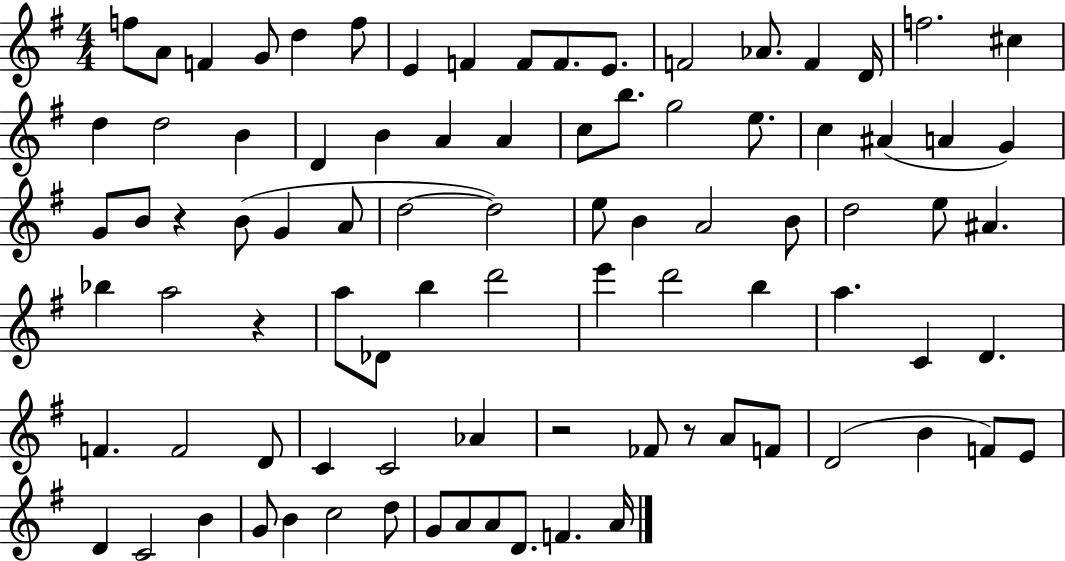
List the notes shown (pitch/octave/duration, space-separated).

F5/e A4/e F4/q G4/e D5/q F5/e E4/q F4/q F4/e F4/e. E4/e. F4/h Ab4/e. F4/q D4/s F5/h. C#5/q D5/q D5/h B4/q D4/q B4/q A4/q A4/q C5/e B5/e. G5/h E5/e. C5/q A#4/q A4/q G4/q G4/e B4/e R/q B4/e G4/q A4/e D5/h D5/h E5/e B4/q A4/h B4/e D5/h E5/e A#4/q. Bb5/q A5/h R/q A5/e Db4/e B5/q D6/h E6/q D6/h B5/q A5/q. C4/q D4/q. F4/q. F4/h D4/e C4/q C4/h Ab4/q R/h Fb4/e R/e A4/e F4/e D4/h B4/q F4/e E4/e D4/q C4/h B4/q G4/e B4/q C5/h D5/e G4/e A4/e A4/e D4/e. F4/q. A4/s